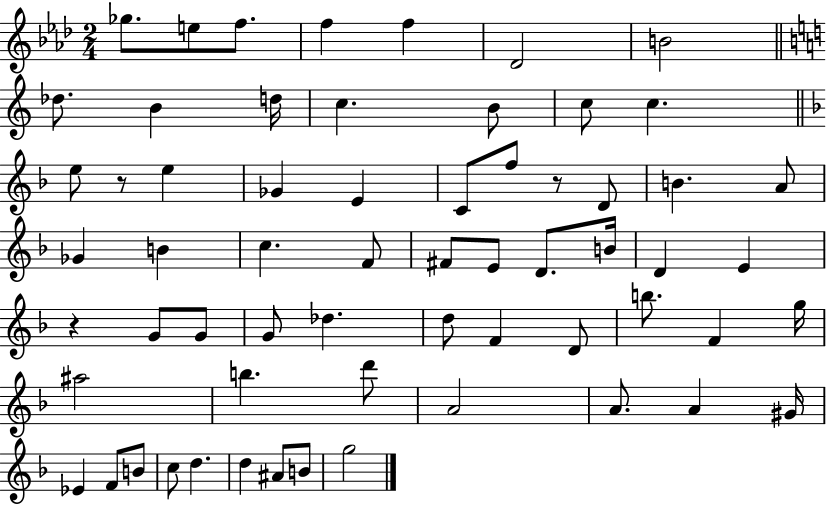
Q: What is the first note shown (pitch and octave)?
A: Gb5